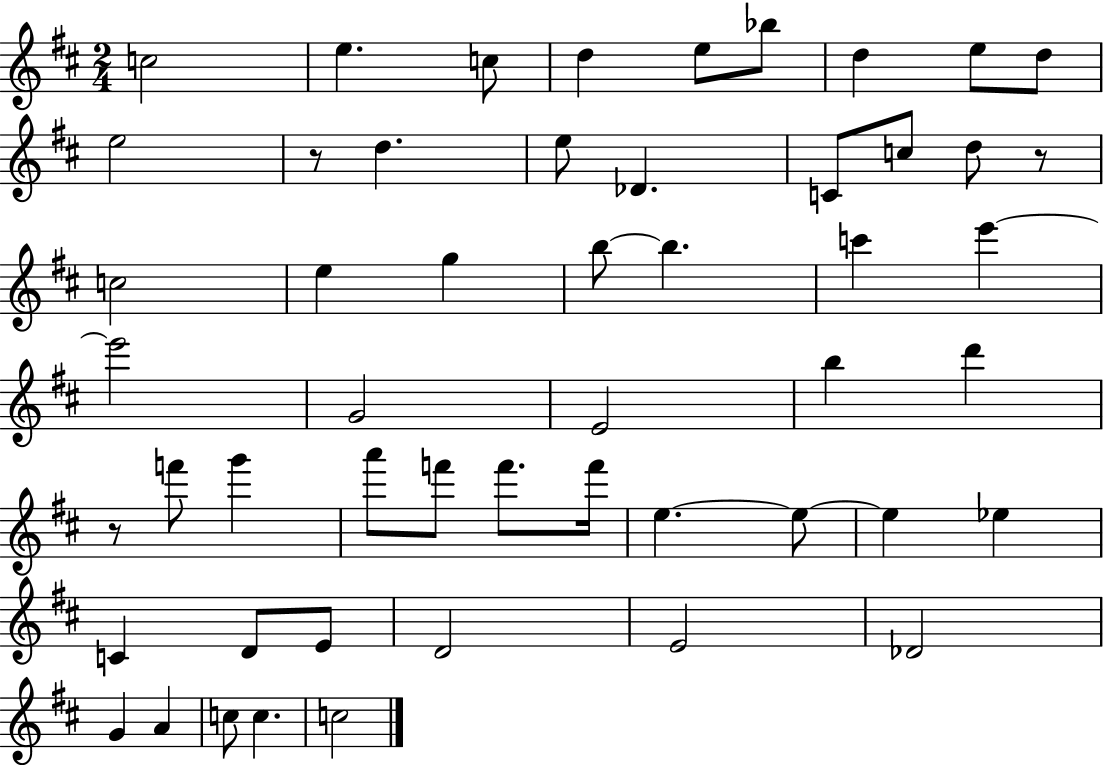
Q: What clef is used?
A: treble